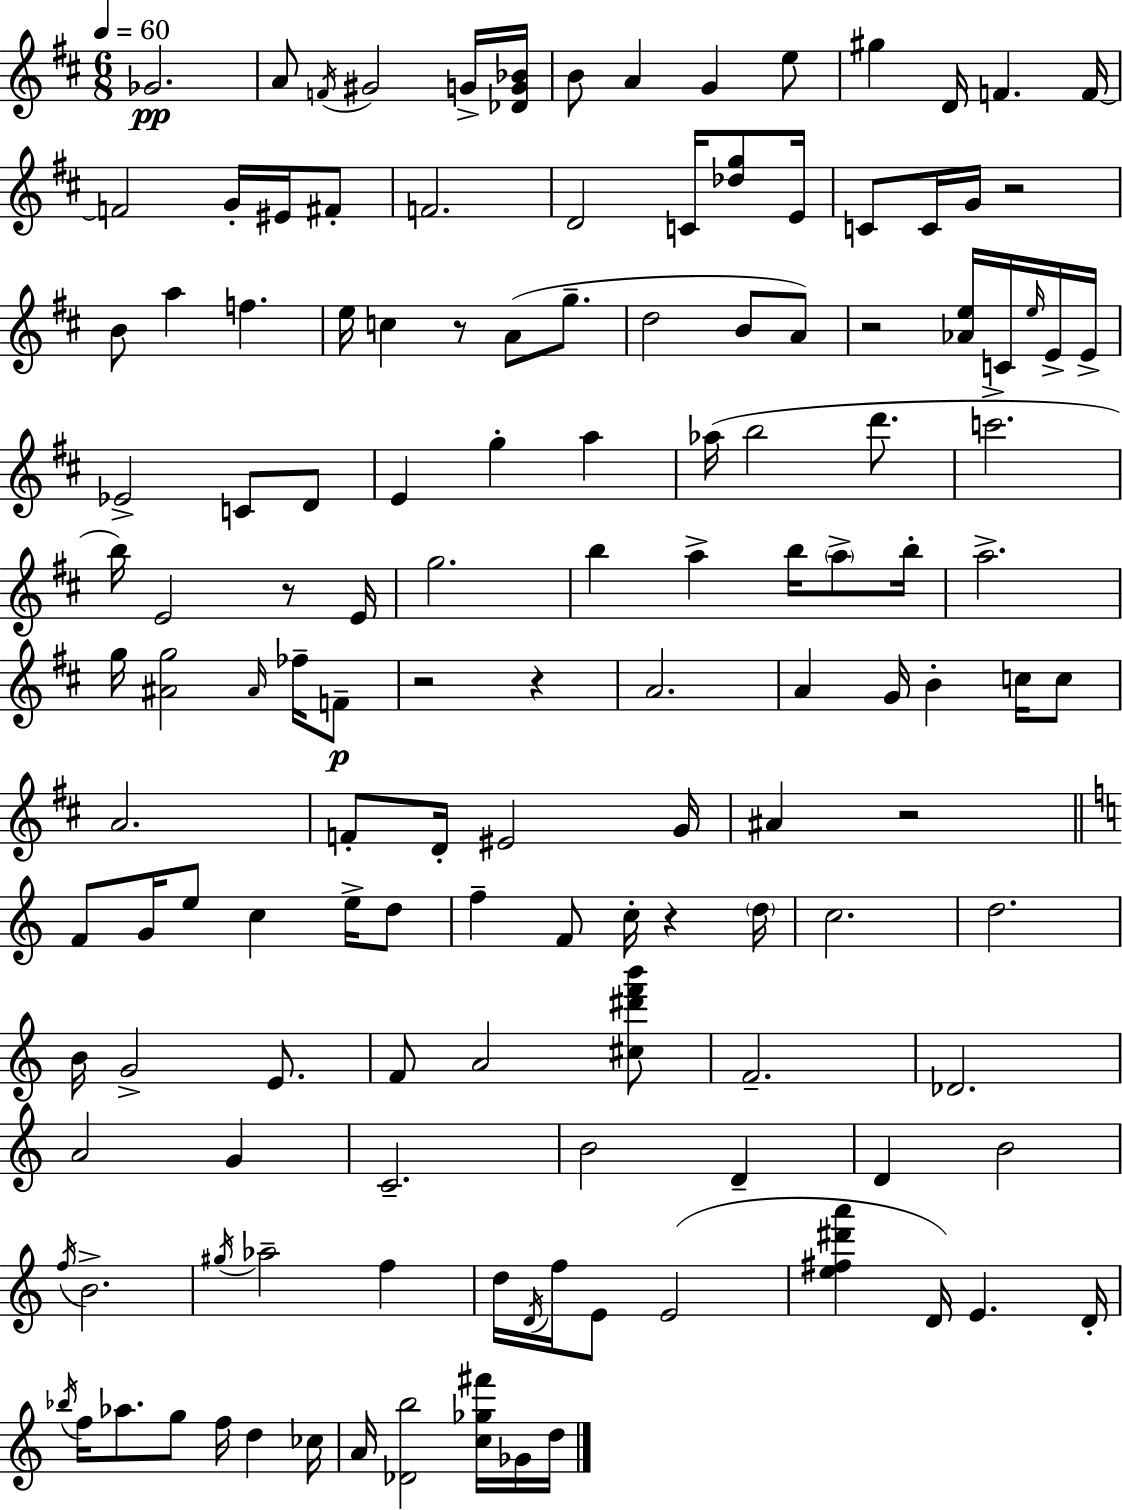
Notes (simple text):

Gb4/h. A4/e {F4/s} G#4/h G4/s [Db4,G4,Bb4]/s B4/e A4/q G4/q E5/e G#5/q D4/s F4/q. F4/s F4/h G4/s E#4/s F#4/e F4/h. D4/h C4/s [Db5,G5]/e E4/s C4/e C4/s G4/s R/h B4/e A5/q F5/q. E5/s C5/q R/e A4/e G5/e. D5/h B4/e A4/e R/h [Ab4,E5]/s C4/s {E5/s} E4/s E4/s Eb4/h C4/e D4/e E4/q G5/q A5/q Ab5/s B5/h D6/e. C6/h. B5/s E4/h R/e E4/s G5/h. B5/q A5/q B5/s A5/e B5/s A5/h. G5/s [A#4,G5]/h {A#4/s} Fb5/s F4/e R/h R/q A4/h. A4/q G4/s B4/q C5/s C5/e A4/h. F4/e D4/s E#4/h G4/s A#4/q R/h F4/e G4/s E5/e C5/q E5/s D5/e F5/q F4/e C5/s R/q D5/s C5/h. D5/h. B4/s G4/h E4/e. F4/e A4/h [C#5,D#6,F6,B6]/e F4/h. Db4/h. A4/h G4/q C4/h. B4/h D4/q D4/q B4/h {F5/s} B4/h. {G#5/s} Ab5/h F5/q D5/s {D4/s} F5/s E4/e E4/h [E5,F#5,D#6,A6]/q D4/s E4/q. D4/s {Bb5/s} F5/s Ab5/e. G5/e F5/s D5/q Cb5/s A4/s [Db4,B5]/h [C5,Gb5,F#6]/s Gb4/s D5/s